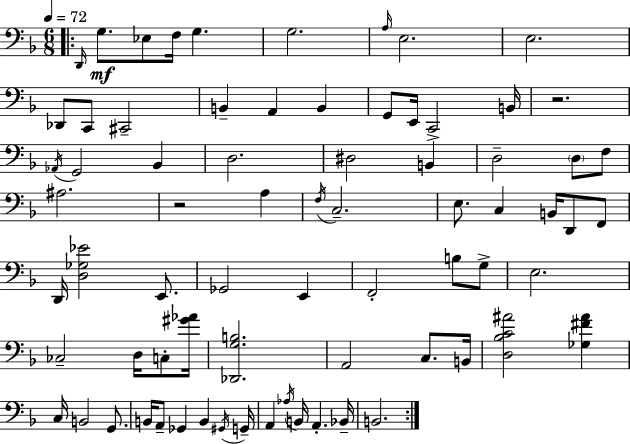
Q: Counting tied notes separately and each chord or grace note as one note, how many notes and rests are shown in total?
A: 73